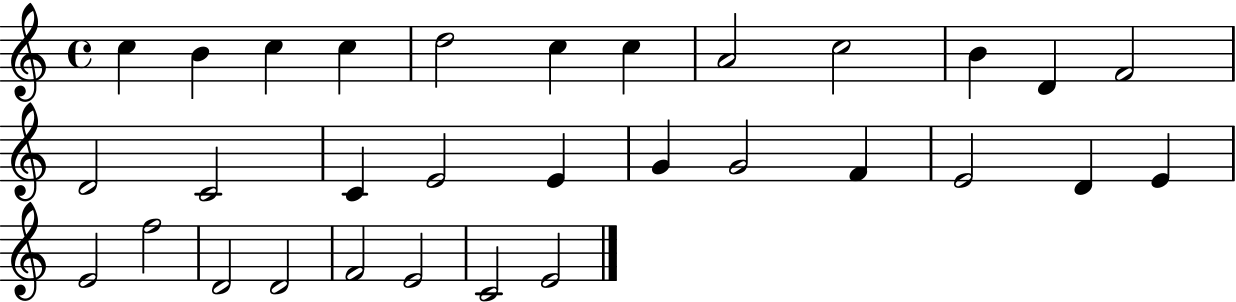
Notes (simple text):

C5/q B4/q C5/q C5/q D5/h C5/q C5/q A4/h C5/h B4/q D4/q F4/h D4/h C4/h C4/q E4/h E4/q G4/q G4/h F4/q E4/h D4/q E4/q E4/h F5/h D4/h D4/h F4/h E4/h C4/h E4/h